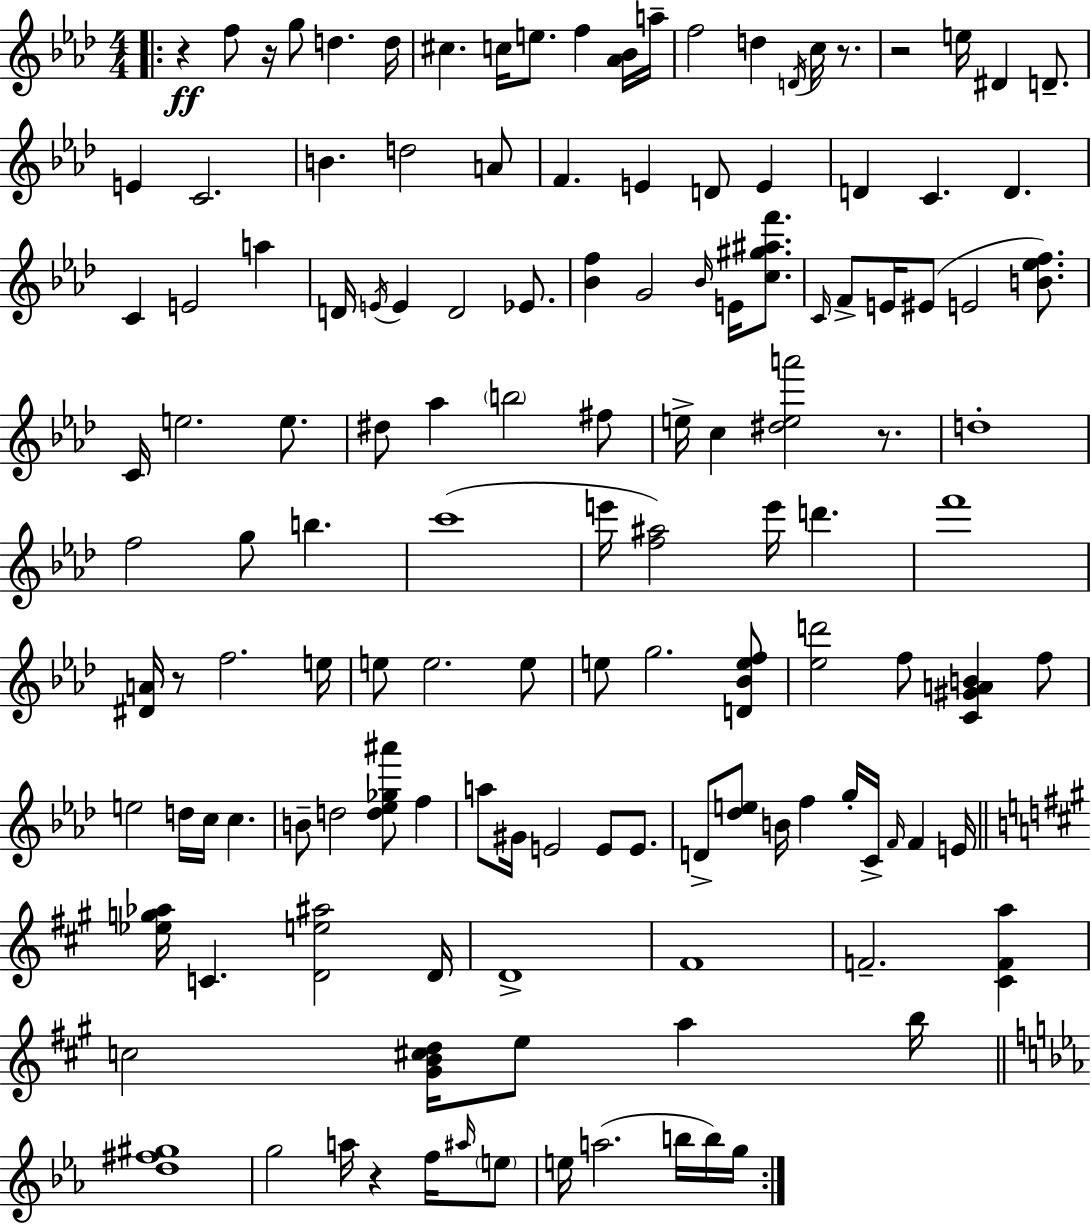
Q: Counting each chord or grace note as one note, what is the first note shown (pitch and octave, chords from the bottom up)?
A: F5